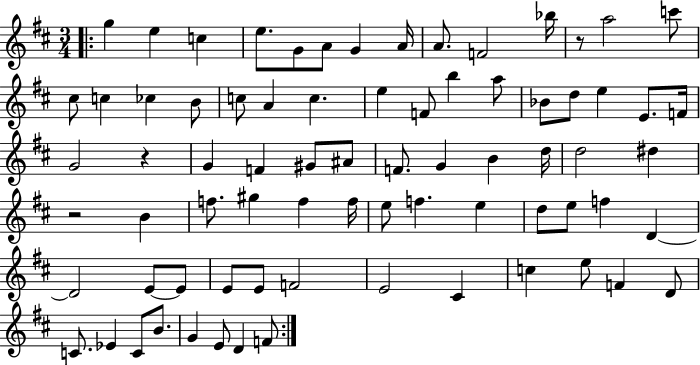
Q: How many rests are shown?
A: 3